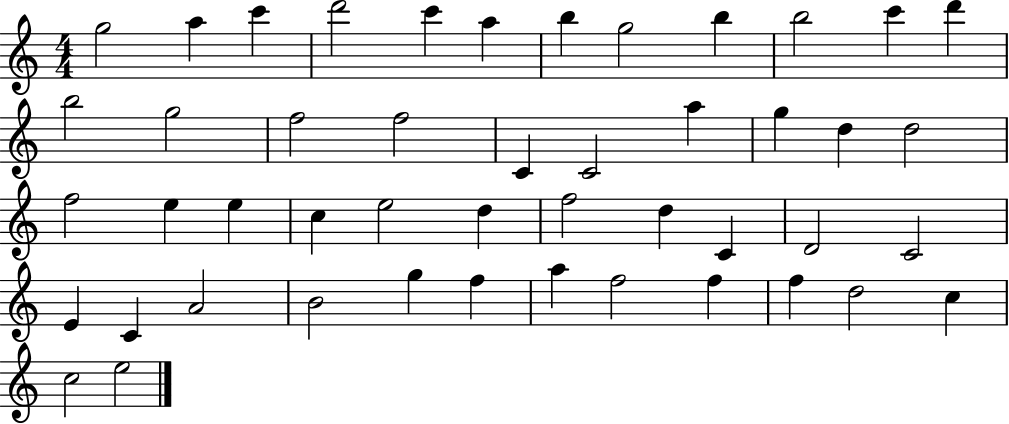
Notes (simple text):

G5/h A5/q C6/q D6/h C6/q A5/q B5/q G5/h B5/q B5/h C6/q D6/q B5/h G5/h F5/h F5/h C4/q C4/h A5/q G5/q D5/q D5/h F5/h E5/q E5/q C5/q E5/h D5/q F5/h D5/q C4/q D4/h C4/h E4/q C4/q A4/h B4/h G5/q F5/q A5/q F5/h F5/q F5/q D5/h C5/q C5/h E5/h